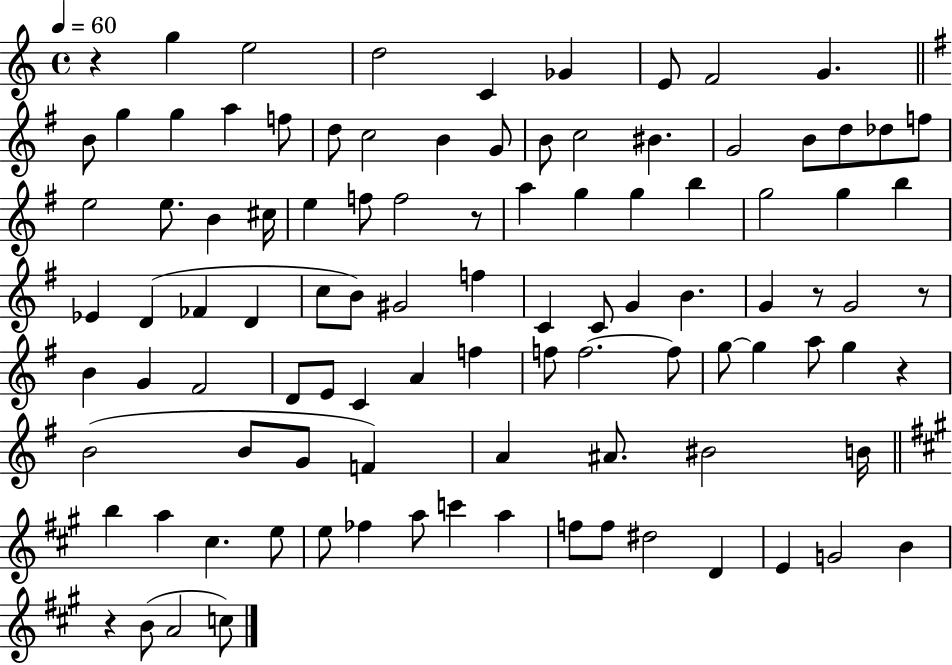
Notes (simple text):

R/q G5/q E5/h D5/h C4/q Gb4/q E4/e F4/h G4/q. B4/e G5/q G5/q A5/q F5/e D5/e C5/h B4/q G4/e B4/e C5/h B#4/q. G4/h B4/e D5/e Db5/e F5/e E5/h E5/e. B4/q C#5/s E5/q F5/e F5/h R/e A5/q G5/q G5/q B5/q G5/h G5/q B5/q Eb4/q D4/q Fb4/q D4/q C5/e B4/e G#4/h F5/q C4/q C4/e G4/q B4/q. G4/q R/e G4/h R/e B4/q G4/q F#4/h D4/e E4/e C4/q A4/q F5/q F5/e F5/h. F5/e G5/e G5/q A5/e G5/q R/q B4/h B4/e G4/e F4/q A4/q A#4/e. B#4/h B4/s B5/q A5/q C#5/q. E5/e E5/e Fb5/q A5/e C6/q A5/q F5/e F5/e D#5/h D4/q E4/q G4/h B4/q R/q B4/e A4/h C5/e